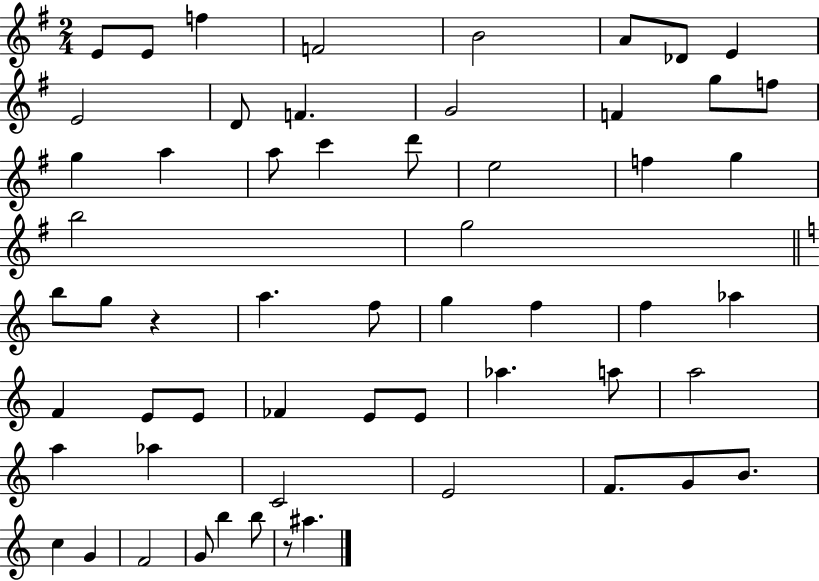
X:1
T:
M:2/4
L:1/8
K:G
E E =f2 | =F4 | B4 | A _D E2 |
E4 | D =F3 | G4 | =F2 g =f |
g2 a2 | a c'2 d' | e4 | =f2 g2 |
b4 | g4 ||
K:C
b g z2 | a3 f | g2 f2 | f2 _a2 |
F2 E E | _F2 E E | _a3 =a | a4 |
a2 _a2 | C4 | E4 | F3/2 G B3/2 |
c2 G2 | F4 | G b2 b | z ^a3 |]